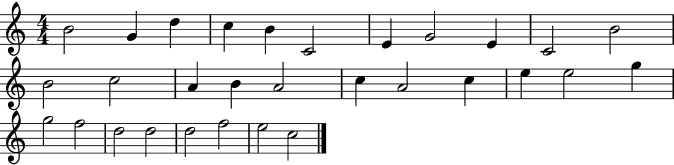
B4/h G4/q D5/q C5/q B4/q C4/h E4/q G4/h E4/q C4/h B4/h B4/h C5/h A4/q B4/q A4/h C5/q A4/h C5/q E5/q E5/h G5/q G5/h F5/h D5/h D5/h D5/h F5/h E5/h C5/h